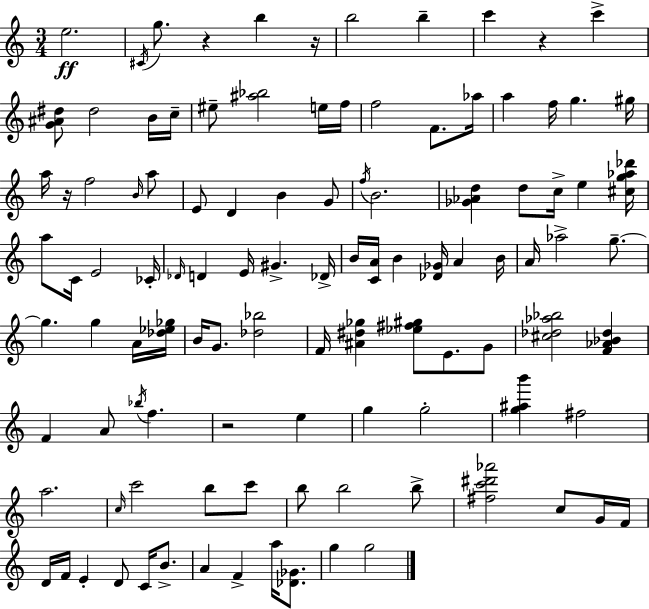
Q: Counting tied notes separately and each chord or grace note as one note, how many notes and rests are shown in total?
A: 108